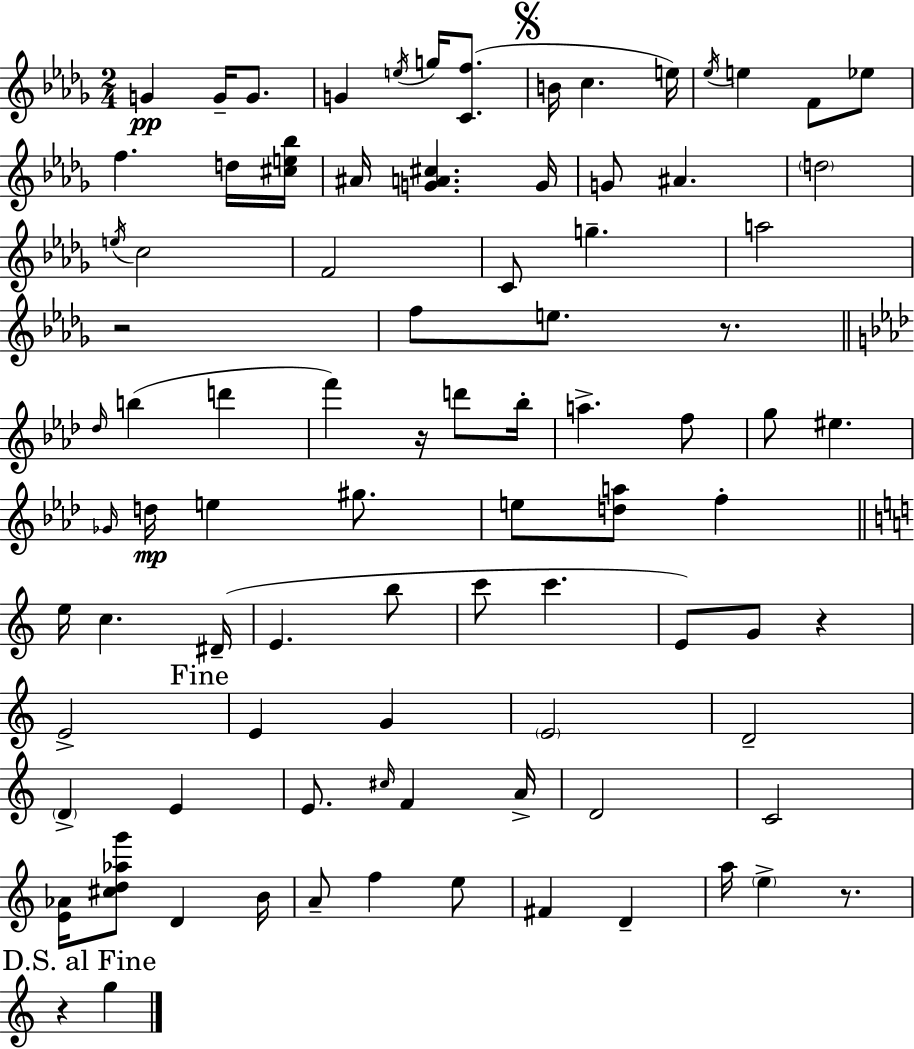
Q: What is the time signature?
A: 2/4